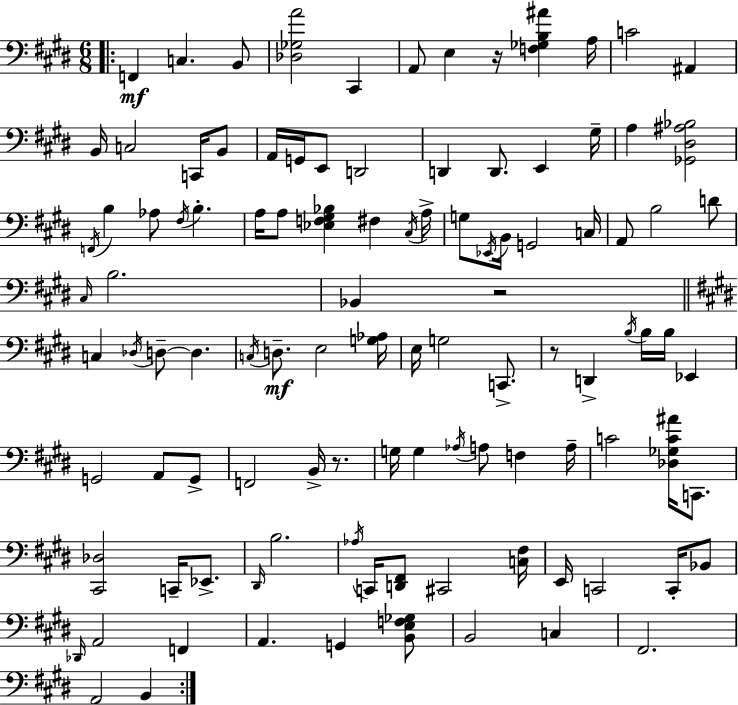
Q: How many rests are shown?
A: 4